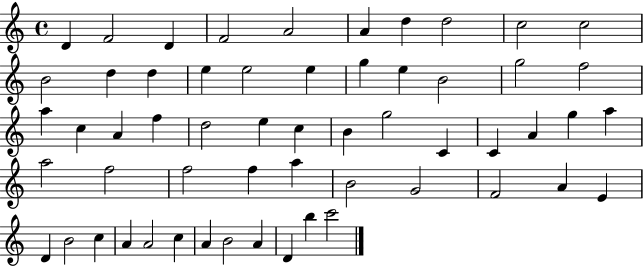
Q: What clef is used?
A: treble